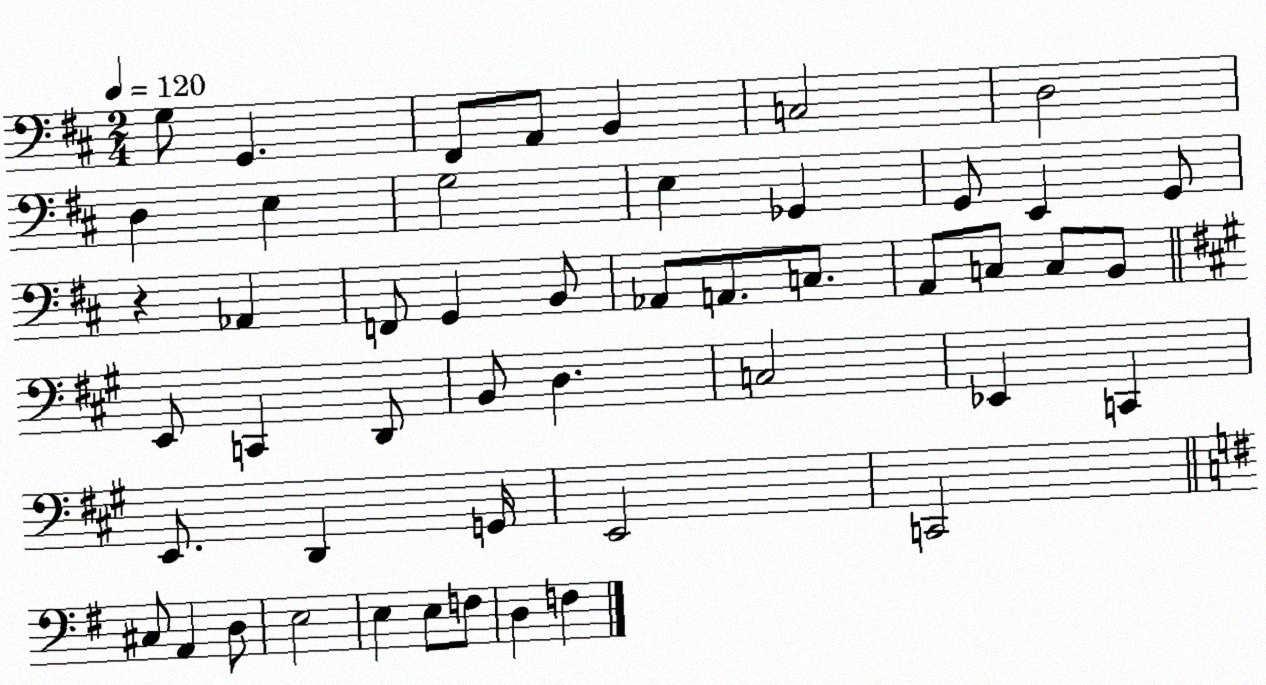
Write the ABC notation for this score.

X:1
T:
M:2/4
L:1/8
Q:1/4=120
K:D clef=bass
G, G,,3 | F,, A,, B,,2 | =C,4 | D,4 |
D,2 E,2 | G,4 | E,2 _G,,2 | G,, E,,2 G,, |
z2 _A,,2 | =F,, G,,2 B,, | _A,, =A,,3/2 =C,3/2 | A,, =C, =C, B,, ||
K:A clef=bass
E,, =C,,2 D,, | B,, D,3 | =C,4 | _E,,2 =C,,2 |
E,,3/2 D,,2 =G,,/2 | E,,4 | =C,,4 ||
K:G clef=bass
^C, A,,2 D, | E,4 | E,2 E, =F, | D,2 =F,2 |]